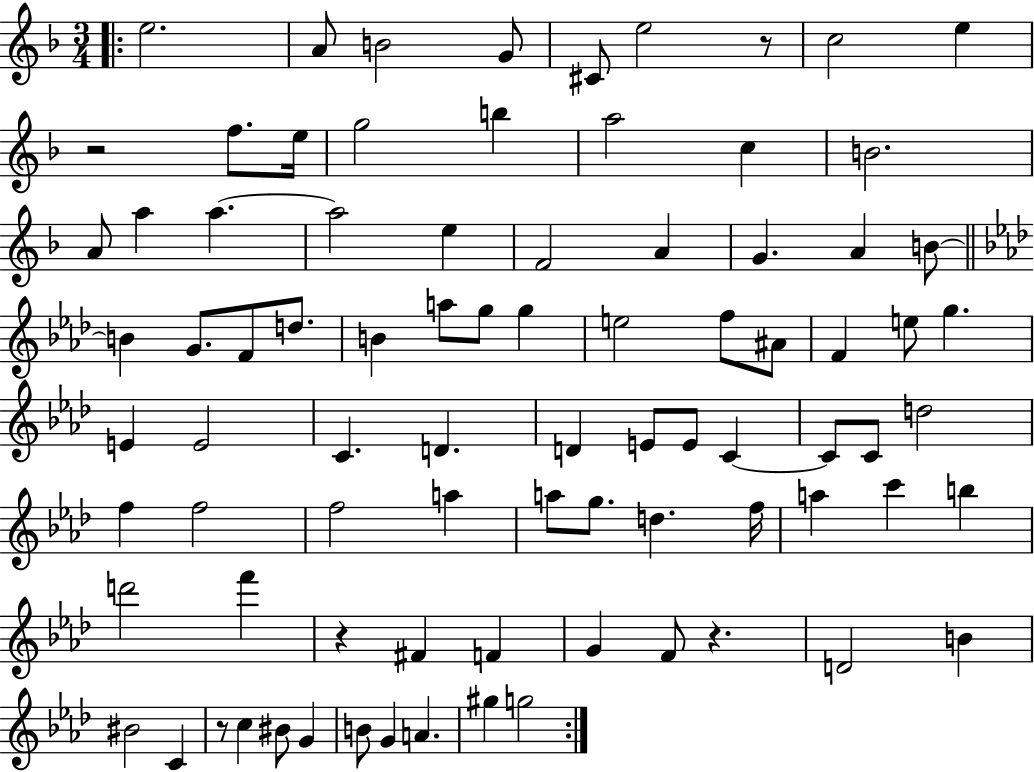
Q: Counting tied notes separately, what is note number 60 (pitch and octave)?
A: C6